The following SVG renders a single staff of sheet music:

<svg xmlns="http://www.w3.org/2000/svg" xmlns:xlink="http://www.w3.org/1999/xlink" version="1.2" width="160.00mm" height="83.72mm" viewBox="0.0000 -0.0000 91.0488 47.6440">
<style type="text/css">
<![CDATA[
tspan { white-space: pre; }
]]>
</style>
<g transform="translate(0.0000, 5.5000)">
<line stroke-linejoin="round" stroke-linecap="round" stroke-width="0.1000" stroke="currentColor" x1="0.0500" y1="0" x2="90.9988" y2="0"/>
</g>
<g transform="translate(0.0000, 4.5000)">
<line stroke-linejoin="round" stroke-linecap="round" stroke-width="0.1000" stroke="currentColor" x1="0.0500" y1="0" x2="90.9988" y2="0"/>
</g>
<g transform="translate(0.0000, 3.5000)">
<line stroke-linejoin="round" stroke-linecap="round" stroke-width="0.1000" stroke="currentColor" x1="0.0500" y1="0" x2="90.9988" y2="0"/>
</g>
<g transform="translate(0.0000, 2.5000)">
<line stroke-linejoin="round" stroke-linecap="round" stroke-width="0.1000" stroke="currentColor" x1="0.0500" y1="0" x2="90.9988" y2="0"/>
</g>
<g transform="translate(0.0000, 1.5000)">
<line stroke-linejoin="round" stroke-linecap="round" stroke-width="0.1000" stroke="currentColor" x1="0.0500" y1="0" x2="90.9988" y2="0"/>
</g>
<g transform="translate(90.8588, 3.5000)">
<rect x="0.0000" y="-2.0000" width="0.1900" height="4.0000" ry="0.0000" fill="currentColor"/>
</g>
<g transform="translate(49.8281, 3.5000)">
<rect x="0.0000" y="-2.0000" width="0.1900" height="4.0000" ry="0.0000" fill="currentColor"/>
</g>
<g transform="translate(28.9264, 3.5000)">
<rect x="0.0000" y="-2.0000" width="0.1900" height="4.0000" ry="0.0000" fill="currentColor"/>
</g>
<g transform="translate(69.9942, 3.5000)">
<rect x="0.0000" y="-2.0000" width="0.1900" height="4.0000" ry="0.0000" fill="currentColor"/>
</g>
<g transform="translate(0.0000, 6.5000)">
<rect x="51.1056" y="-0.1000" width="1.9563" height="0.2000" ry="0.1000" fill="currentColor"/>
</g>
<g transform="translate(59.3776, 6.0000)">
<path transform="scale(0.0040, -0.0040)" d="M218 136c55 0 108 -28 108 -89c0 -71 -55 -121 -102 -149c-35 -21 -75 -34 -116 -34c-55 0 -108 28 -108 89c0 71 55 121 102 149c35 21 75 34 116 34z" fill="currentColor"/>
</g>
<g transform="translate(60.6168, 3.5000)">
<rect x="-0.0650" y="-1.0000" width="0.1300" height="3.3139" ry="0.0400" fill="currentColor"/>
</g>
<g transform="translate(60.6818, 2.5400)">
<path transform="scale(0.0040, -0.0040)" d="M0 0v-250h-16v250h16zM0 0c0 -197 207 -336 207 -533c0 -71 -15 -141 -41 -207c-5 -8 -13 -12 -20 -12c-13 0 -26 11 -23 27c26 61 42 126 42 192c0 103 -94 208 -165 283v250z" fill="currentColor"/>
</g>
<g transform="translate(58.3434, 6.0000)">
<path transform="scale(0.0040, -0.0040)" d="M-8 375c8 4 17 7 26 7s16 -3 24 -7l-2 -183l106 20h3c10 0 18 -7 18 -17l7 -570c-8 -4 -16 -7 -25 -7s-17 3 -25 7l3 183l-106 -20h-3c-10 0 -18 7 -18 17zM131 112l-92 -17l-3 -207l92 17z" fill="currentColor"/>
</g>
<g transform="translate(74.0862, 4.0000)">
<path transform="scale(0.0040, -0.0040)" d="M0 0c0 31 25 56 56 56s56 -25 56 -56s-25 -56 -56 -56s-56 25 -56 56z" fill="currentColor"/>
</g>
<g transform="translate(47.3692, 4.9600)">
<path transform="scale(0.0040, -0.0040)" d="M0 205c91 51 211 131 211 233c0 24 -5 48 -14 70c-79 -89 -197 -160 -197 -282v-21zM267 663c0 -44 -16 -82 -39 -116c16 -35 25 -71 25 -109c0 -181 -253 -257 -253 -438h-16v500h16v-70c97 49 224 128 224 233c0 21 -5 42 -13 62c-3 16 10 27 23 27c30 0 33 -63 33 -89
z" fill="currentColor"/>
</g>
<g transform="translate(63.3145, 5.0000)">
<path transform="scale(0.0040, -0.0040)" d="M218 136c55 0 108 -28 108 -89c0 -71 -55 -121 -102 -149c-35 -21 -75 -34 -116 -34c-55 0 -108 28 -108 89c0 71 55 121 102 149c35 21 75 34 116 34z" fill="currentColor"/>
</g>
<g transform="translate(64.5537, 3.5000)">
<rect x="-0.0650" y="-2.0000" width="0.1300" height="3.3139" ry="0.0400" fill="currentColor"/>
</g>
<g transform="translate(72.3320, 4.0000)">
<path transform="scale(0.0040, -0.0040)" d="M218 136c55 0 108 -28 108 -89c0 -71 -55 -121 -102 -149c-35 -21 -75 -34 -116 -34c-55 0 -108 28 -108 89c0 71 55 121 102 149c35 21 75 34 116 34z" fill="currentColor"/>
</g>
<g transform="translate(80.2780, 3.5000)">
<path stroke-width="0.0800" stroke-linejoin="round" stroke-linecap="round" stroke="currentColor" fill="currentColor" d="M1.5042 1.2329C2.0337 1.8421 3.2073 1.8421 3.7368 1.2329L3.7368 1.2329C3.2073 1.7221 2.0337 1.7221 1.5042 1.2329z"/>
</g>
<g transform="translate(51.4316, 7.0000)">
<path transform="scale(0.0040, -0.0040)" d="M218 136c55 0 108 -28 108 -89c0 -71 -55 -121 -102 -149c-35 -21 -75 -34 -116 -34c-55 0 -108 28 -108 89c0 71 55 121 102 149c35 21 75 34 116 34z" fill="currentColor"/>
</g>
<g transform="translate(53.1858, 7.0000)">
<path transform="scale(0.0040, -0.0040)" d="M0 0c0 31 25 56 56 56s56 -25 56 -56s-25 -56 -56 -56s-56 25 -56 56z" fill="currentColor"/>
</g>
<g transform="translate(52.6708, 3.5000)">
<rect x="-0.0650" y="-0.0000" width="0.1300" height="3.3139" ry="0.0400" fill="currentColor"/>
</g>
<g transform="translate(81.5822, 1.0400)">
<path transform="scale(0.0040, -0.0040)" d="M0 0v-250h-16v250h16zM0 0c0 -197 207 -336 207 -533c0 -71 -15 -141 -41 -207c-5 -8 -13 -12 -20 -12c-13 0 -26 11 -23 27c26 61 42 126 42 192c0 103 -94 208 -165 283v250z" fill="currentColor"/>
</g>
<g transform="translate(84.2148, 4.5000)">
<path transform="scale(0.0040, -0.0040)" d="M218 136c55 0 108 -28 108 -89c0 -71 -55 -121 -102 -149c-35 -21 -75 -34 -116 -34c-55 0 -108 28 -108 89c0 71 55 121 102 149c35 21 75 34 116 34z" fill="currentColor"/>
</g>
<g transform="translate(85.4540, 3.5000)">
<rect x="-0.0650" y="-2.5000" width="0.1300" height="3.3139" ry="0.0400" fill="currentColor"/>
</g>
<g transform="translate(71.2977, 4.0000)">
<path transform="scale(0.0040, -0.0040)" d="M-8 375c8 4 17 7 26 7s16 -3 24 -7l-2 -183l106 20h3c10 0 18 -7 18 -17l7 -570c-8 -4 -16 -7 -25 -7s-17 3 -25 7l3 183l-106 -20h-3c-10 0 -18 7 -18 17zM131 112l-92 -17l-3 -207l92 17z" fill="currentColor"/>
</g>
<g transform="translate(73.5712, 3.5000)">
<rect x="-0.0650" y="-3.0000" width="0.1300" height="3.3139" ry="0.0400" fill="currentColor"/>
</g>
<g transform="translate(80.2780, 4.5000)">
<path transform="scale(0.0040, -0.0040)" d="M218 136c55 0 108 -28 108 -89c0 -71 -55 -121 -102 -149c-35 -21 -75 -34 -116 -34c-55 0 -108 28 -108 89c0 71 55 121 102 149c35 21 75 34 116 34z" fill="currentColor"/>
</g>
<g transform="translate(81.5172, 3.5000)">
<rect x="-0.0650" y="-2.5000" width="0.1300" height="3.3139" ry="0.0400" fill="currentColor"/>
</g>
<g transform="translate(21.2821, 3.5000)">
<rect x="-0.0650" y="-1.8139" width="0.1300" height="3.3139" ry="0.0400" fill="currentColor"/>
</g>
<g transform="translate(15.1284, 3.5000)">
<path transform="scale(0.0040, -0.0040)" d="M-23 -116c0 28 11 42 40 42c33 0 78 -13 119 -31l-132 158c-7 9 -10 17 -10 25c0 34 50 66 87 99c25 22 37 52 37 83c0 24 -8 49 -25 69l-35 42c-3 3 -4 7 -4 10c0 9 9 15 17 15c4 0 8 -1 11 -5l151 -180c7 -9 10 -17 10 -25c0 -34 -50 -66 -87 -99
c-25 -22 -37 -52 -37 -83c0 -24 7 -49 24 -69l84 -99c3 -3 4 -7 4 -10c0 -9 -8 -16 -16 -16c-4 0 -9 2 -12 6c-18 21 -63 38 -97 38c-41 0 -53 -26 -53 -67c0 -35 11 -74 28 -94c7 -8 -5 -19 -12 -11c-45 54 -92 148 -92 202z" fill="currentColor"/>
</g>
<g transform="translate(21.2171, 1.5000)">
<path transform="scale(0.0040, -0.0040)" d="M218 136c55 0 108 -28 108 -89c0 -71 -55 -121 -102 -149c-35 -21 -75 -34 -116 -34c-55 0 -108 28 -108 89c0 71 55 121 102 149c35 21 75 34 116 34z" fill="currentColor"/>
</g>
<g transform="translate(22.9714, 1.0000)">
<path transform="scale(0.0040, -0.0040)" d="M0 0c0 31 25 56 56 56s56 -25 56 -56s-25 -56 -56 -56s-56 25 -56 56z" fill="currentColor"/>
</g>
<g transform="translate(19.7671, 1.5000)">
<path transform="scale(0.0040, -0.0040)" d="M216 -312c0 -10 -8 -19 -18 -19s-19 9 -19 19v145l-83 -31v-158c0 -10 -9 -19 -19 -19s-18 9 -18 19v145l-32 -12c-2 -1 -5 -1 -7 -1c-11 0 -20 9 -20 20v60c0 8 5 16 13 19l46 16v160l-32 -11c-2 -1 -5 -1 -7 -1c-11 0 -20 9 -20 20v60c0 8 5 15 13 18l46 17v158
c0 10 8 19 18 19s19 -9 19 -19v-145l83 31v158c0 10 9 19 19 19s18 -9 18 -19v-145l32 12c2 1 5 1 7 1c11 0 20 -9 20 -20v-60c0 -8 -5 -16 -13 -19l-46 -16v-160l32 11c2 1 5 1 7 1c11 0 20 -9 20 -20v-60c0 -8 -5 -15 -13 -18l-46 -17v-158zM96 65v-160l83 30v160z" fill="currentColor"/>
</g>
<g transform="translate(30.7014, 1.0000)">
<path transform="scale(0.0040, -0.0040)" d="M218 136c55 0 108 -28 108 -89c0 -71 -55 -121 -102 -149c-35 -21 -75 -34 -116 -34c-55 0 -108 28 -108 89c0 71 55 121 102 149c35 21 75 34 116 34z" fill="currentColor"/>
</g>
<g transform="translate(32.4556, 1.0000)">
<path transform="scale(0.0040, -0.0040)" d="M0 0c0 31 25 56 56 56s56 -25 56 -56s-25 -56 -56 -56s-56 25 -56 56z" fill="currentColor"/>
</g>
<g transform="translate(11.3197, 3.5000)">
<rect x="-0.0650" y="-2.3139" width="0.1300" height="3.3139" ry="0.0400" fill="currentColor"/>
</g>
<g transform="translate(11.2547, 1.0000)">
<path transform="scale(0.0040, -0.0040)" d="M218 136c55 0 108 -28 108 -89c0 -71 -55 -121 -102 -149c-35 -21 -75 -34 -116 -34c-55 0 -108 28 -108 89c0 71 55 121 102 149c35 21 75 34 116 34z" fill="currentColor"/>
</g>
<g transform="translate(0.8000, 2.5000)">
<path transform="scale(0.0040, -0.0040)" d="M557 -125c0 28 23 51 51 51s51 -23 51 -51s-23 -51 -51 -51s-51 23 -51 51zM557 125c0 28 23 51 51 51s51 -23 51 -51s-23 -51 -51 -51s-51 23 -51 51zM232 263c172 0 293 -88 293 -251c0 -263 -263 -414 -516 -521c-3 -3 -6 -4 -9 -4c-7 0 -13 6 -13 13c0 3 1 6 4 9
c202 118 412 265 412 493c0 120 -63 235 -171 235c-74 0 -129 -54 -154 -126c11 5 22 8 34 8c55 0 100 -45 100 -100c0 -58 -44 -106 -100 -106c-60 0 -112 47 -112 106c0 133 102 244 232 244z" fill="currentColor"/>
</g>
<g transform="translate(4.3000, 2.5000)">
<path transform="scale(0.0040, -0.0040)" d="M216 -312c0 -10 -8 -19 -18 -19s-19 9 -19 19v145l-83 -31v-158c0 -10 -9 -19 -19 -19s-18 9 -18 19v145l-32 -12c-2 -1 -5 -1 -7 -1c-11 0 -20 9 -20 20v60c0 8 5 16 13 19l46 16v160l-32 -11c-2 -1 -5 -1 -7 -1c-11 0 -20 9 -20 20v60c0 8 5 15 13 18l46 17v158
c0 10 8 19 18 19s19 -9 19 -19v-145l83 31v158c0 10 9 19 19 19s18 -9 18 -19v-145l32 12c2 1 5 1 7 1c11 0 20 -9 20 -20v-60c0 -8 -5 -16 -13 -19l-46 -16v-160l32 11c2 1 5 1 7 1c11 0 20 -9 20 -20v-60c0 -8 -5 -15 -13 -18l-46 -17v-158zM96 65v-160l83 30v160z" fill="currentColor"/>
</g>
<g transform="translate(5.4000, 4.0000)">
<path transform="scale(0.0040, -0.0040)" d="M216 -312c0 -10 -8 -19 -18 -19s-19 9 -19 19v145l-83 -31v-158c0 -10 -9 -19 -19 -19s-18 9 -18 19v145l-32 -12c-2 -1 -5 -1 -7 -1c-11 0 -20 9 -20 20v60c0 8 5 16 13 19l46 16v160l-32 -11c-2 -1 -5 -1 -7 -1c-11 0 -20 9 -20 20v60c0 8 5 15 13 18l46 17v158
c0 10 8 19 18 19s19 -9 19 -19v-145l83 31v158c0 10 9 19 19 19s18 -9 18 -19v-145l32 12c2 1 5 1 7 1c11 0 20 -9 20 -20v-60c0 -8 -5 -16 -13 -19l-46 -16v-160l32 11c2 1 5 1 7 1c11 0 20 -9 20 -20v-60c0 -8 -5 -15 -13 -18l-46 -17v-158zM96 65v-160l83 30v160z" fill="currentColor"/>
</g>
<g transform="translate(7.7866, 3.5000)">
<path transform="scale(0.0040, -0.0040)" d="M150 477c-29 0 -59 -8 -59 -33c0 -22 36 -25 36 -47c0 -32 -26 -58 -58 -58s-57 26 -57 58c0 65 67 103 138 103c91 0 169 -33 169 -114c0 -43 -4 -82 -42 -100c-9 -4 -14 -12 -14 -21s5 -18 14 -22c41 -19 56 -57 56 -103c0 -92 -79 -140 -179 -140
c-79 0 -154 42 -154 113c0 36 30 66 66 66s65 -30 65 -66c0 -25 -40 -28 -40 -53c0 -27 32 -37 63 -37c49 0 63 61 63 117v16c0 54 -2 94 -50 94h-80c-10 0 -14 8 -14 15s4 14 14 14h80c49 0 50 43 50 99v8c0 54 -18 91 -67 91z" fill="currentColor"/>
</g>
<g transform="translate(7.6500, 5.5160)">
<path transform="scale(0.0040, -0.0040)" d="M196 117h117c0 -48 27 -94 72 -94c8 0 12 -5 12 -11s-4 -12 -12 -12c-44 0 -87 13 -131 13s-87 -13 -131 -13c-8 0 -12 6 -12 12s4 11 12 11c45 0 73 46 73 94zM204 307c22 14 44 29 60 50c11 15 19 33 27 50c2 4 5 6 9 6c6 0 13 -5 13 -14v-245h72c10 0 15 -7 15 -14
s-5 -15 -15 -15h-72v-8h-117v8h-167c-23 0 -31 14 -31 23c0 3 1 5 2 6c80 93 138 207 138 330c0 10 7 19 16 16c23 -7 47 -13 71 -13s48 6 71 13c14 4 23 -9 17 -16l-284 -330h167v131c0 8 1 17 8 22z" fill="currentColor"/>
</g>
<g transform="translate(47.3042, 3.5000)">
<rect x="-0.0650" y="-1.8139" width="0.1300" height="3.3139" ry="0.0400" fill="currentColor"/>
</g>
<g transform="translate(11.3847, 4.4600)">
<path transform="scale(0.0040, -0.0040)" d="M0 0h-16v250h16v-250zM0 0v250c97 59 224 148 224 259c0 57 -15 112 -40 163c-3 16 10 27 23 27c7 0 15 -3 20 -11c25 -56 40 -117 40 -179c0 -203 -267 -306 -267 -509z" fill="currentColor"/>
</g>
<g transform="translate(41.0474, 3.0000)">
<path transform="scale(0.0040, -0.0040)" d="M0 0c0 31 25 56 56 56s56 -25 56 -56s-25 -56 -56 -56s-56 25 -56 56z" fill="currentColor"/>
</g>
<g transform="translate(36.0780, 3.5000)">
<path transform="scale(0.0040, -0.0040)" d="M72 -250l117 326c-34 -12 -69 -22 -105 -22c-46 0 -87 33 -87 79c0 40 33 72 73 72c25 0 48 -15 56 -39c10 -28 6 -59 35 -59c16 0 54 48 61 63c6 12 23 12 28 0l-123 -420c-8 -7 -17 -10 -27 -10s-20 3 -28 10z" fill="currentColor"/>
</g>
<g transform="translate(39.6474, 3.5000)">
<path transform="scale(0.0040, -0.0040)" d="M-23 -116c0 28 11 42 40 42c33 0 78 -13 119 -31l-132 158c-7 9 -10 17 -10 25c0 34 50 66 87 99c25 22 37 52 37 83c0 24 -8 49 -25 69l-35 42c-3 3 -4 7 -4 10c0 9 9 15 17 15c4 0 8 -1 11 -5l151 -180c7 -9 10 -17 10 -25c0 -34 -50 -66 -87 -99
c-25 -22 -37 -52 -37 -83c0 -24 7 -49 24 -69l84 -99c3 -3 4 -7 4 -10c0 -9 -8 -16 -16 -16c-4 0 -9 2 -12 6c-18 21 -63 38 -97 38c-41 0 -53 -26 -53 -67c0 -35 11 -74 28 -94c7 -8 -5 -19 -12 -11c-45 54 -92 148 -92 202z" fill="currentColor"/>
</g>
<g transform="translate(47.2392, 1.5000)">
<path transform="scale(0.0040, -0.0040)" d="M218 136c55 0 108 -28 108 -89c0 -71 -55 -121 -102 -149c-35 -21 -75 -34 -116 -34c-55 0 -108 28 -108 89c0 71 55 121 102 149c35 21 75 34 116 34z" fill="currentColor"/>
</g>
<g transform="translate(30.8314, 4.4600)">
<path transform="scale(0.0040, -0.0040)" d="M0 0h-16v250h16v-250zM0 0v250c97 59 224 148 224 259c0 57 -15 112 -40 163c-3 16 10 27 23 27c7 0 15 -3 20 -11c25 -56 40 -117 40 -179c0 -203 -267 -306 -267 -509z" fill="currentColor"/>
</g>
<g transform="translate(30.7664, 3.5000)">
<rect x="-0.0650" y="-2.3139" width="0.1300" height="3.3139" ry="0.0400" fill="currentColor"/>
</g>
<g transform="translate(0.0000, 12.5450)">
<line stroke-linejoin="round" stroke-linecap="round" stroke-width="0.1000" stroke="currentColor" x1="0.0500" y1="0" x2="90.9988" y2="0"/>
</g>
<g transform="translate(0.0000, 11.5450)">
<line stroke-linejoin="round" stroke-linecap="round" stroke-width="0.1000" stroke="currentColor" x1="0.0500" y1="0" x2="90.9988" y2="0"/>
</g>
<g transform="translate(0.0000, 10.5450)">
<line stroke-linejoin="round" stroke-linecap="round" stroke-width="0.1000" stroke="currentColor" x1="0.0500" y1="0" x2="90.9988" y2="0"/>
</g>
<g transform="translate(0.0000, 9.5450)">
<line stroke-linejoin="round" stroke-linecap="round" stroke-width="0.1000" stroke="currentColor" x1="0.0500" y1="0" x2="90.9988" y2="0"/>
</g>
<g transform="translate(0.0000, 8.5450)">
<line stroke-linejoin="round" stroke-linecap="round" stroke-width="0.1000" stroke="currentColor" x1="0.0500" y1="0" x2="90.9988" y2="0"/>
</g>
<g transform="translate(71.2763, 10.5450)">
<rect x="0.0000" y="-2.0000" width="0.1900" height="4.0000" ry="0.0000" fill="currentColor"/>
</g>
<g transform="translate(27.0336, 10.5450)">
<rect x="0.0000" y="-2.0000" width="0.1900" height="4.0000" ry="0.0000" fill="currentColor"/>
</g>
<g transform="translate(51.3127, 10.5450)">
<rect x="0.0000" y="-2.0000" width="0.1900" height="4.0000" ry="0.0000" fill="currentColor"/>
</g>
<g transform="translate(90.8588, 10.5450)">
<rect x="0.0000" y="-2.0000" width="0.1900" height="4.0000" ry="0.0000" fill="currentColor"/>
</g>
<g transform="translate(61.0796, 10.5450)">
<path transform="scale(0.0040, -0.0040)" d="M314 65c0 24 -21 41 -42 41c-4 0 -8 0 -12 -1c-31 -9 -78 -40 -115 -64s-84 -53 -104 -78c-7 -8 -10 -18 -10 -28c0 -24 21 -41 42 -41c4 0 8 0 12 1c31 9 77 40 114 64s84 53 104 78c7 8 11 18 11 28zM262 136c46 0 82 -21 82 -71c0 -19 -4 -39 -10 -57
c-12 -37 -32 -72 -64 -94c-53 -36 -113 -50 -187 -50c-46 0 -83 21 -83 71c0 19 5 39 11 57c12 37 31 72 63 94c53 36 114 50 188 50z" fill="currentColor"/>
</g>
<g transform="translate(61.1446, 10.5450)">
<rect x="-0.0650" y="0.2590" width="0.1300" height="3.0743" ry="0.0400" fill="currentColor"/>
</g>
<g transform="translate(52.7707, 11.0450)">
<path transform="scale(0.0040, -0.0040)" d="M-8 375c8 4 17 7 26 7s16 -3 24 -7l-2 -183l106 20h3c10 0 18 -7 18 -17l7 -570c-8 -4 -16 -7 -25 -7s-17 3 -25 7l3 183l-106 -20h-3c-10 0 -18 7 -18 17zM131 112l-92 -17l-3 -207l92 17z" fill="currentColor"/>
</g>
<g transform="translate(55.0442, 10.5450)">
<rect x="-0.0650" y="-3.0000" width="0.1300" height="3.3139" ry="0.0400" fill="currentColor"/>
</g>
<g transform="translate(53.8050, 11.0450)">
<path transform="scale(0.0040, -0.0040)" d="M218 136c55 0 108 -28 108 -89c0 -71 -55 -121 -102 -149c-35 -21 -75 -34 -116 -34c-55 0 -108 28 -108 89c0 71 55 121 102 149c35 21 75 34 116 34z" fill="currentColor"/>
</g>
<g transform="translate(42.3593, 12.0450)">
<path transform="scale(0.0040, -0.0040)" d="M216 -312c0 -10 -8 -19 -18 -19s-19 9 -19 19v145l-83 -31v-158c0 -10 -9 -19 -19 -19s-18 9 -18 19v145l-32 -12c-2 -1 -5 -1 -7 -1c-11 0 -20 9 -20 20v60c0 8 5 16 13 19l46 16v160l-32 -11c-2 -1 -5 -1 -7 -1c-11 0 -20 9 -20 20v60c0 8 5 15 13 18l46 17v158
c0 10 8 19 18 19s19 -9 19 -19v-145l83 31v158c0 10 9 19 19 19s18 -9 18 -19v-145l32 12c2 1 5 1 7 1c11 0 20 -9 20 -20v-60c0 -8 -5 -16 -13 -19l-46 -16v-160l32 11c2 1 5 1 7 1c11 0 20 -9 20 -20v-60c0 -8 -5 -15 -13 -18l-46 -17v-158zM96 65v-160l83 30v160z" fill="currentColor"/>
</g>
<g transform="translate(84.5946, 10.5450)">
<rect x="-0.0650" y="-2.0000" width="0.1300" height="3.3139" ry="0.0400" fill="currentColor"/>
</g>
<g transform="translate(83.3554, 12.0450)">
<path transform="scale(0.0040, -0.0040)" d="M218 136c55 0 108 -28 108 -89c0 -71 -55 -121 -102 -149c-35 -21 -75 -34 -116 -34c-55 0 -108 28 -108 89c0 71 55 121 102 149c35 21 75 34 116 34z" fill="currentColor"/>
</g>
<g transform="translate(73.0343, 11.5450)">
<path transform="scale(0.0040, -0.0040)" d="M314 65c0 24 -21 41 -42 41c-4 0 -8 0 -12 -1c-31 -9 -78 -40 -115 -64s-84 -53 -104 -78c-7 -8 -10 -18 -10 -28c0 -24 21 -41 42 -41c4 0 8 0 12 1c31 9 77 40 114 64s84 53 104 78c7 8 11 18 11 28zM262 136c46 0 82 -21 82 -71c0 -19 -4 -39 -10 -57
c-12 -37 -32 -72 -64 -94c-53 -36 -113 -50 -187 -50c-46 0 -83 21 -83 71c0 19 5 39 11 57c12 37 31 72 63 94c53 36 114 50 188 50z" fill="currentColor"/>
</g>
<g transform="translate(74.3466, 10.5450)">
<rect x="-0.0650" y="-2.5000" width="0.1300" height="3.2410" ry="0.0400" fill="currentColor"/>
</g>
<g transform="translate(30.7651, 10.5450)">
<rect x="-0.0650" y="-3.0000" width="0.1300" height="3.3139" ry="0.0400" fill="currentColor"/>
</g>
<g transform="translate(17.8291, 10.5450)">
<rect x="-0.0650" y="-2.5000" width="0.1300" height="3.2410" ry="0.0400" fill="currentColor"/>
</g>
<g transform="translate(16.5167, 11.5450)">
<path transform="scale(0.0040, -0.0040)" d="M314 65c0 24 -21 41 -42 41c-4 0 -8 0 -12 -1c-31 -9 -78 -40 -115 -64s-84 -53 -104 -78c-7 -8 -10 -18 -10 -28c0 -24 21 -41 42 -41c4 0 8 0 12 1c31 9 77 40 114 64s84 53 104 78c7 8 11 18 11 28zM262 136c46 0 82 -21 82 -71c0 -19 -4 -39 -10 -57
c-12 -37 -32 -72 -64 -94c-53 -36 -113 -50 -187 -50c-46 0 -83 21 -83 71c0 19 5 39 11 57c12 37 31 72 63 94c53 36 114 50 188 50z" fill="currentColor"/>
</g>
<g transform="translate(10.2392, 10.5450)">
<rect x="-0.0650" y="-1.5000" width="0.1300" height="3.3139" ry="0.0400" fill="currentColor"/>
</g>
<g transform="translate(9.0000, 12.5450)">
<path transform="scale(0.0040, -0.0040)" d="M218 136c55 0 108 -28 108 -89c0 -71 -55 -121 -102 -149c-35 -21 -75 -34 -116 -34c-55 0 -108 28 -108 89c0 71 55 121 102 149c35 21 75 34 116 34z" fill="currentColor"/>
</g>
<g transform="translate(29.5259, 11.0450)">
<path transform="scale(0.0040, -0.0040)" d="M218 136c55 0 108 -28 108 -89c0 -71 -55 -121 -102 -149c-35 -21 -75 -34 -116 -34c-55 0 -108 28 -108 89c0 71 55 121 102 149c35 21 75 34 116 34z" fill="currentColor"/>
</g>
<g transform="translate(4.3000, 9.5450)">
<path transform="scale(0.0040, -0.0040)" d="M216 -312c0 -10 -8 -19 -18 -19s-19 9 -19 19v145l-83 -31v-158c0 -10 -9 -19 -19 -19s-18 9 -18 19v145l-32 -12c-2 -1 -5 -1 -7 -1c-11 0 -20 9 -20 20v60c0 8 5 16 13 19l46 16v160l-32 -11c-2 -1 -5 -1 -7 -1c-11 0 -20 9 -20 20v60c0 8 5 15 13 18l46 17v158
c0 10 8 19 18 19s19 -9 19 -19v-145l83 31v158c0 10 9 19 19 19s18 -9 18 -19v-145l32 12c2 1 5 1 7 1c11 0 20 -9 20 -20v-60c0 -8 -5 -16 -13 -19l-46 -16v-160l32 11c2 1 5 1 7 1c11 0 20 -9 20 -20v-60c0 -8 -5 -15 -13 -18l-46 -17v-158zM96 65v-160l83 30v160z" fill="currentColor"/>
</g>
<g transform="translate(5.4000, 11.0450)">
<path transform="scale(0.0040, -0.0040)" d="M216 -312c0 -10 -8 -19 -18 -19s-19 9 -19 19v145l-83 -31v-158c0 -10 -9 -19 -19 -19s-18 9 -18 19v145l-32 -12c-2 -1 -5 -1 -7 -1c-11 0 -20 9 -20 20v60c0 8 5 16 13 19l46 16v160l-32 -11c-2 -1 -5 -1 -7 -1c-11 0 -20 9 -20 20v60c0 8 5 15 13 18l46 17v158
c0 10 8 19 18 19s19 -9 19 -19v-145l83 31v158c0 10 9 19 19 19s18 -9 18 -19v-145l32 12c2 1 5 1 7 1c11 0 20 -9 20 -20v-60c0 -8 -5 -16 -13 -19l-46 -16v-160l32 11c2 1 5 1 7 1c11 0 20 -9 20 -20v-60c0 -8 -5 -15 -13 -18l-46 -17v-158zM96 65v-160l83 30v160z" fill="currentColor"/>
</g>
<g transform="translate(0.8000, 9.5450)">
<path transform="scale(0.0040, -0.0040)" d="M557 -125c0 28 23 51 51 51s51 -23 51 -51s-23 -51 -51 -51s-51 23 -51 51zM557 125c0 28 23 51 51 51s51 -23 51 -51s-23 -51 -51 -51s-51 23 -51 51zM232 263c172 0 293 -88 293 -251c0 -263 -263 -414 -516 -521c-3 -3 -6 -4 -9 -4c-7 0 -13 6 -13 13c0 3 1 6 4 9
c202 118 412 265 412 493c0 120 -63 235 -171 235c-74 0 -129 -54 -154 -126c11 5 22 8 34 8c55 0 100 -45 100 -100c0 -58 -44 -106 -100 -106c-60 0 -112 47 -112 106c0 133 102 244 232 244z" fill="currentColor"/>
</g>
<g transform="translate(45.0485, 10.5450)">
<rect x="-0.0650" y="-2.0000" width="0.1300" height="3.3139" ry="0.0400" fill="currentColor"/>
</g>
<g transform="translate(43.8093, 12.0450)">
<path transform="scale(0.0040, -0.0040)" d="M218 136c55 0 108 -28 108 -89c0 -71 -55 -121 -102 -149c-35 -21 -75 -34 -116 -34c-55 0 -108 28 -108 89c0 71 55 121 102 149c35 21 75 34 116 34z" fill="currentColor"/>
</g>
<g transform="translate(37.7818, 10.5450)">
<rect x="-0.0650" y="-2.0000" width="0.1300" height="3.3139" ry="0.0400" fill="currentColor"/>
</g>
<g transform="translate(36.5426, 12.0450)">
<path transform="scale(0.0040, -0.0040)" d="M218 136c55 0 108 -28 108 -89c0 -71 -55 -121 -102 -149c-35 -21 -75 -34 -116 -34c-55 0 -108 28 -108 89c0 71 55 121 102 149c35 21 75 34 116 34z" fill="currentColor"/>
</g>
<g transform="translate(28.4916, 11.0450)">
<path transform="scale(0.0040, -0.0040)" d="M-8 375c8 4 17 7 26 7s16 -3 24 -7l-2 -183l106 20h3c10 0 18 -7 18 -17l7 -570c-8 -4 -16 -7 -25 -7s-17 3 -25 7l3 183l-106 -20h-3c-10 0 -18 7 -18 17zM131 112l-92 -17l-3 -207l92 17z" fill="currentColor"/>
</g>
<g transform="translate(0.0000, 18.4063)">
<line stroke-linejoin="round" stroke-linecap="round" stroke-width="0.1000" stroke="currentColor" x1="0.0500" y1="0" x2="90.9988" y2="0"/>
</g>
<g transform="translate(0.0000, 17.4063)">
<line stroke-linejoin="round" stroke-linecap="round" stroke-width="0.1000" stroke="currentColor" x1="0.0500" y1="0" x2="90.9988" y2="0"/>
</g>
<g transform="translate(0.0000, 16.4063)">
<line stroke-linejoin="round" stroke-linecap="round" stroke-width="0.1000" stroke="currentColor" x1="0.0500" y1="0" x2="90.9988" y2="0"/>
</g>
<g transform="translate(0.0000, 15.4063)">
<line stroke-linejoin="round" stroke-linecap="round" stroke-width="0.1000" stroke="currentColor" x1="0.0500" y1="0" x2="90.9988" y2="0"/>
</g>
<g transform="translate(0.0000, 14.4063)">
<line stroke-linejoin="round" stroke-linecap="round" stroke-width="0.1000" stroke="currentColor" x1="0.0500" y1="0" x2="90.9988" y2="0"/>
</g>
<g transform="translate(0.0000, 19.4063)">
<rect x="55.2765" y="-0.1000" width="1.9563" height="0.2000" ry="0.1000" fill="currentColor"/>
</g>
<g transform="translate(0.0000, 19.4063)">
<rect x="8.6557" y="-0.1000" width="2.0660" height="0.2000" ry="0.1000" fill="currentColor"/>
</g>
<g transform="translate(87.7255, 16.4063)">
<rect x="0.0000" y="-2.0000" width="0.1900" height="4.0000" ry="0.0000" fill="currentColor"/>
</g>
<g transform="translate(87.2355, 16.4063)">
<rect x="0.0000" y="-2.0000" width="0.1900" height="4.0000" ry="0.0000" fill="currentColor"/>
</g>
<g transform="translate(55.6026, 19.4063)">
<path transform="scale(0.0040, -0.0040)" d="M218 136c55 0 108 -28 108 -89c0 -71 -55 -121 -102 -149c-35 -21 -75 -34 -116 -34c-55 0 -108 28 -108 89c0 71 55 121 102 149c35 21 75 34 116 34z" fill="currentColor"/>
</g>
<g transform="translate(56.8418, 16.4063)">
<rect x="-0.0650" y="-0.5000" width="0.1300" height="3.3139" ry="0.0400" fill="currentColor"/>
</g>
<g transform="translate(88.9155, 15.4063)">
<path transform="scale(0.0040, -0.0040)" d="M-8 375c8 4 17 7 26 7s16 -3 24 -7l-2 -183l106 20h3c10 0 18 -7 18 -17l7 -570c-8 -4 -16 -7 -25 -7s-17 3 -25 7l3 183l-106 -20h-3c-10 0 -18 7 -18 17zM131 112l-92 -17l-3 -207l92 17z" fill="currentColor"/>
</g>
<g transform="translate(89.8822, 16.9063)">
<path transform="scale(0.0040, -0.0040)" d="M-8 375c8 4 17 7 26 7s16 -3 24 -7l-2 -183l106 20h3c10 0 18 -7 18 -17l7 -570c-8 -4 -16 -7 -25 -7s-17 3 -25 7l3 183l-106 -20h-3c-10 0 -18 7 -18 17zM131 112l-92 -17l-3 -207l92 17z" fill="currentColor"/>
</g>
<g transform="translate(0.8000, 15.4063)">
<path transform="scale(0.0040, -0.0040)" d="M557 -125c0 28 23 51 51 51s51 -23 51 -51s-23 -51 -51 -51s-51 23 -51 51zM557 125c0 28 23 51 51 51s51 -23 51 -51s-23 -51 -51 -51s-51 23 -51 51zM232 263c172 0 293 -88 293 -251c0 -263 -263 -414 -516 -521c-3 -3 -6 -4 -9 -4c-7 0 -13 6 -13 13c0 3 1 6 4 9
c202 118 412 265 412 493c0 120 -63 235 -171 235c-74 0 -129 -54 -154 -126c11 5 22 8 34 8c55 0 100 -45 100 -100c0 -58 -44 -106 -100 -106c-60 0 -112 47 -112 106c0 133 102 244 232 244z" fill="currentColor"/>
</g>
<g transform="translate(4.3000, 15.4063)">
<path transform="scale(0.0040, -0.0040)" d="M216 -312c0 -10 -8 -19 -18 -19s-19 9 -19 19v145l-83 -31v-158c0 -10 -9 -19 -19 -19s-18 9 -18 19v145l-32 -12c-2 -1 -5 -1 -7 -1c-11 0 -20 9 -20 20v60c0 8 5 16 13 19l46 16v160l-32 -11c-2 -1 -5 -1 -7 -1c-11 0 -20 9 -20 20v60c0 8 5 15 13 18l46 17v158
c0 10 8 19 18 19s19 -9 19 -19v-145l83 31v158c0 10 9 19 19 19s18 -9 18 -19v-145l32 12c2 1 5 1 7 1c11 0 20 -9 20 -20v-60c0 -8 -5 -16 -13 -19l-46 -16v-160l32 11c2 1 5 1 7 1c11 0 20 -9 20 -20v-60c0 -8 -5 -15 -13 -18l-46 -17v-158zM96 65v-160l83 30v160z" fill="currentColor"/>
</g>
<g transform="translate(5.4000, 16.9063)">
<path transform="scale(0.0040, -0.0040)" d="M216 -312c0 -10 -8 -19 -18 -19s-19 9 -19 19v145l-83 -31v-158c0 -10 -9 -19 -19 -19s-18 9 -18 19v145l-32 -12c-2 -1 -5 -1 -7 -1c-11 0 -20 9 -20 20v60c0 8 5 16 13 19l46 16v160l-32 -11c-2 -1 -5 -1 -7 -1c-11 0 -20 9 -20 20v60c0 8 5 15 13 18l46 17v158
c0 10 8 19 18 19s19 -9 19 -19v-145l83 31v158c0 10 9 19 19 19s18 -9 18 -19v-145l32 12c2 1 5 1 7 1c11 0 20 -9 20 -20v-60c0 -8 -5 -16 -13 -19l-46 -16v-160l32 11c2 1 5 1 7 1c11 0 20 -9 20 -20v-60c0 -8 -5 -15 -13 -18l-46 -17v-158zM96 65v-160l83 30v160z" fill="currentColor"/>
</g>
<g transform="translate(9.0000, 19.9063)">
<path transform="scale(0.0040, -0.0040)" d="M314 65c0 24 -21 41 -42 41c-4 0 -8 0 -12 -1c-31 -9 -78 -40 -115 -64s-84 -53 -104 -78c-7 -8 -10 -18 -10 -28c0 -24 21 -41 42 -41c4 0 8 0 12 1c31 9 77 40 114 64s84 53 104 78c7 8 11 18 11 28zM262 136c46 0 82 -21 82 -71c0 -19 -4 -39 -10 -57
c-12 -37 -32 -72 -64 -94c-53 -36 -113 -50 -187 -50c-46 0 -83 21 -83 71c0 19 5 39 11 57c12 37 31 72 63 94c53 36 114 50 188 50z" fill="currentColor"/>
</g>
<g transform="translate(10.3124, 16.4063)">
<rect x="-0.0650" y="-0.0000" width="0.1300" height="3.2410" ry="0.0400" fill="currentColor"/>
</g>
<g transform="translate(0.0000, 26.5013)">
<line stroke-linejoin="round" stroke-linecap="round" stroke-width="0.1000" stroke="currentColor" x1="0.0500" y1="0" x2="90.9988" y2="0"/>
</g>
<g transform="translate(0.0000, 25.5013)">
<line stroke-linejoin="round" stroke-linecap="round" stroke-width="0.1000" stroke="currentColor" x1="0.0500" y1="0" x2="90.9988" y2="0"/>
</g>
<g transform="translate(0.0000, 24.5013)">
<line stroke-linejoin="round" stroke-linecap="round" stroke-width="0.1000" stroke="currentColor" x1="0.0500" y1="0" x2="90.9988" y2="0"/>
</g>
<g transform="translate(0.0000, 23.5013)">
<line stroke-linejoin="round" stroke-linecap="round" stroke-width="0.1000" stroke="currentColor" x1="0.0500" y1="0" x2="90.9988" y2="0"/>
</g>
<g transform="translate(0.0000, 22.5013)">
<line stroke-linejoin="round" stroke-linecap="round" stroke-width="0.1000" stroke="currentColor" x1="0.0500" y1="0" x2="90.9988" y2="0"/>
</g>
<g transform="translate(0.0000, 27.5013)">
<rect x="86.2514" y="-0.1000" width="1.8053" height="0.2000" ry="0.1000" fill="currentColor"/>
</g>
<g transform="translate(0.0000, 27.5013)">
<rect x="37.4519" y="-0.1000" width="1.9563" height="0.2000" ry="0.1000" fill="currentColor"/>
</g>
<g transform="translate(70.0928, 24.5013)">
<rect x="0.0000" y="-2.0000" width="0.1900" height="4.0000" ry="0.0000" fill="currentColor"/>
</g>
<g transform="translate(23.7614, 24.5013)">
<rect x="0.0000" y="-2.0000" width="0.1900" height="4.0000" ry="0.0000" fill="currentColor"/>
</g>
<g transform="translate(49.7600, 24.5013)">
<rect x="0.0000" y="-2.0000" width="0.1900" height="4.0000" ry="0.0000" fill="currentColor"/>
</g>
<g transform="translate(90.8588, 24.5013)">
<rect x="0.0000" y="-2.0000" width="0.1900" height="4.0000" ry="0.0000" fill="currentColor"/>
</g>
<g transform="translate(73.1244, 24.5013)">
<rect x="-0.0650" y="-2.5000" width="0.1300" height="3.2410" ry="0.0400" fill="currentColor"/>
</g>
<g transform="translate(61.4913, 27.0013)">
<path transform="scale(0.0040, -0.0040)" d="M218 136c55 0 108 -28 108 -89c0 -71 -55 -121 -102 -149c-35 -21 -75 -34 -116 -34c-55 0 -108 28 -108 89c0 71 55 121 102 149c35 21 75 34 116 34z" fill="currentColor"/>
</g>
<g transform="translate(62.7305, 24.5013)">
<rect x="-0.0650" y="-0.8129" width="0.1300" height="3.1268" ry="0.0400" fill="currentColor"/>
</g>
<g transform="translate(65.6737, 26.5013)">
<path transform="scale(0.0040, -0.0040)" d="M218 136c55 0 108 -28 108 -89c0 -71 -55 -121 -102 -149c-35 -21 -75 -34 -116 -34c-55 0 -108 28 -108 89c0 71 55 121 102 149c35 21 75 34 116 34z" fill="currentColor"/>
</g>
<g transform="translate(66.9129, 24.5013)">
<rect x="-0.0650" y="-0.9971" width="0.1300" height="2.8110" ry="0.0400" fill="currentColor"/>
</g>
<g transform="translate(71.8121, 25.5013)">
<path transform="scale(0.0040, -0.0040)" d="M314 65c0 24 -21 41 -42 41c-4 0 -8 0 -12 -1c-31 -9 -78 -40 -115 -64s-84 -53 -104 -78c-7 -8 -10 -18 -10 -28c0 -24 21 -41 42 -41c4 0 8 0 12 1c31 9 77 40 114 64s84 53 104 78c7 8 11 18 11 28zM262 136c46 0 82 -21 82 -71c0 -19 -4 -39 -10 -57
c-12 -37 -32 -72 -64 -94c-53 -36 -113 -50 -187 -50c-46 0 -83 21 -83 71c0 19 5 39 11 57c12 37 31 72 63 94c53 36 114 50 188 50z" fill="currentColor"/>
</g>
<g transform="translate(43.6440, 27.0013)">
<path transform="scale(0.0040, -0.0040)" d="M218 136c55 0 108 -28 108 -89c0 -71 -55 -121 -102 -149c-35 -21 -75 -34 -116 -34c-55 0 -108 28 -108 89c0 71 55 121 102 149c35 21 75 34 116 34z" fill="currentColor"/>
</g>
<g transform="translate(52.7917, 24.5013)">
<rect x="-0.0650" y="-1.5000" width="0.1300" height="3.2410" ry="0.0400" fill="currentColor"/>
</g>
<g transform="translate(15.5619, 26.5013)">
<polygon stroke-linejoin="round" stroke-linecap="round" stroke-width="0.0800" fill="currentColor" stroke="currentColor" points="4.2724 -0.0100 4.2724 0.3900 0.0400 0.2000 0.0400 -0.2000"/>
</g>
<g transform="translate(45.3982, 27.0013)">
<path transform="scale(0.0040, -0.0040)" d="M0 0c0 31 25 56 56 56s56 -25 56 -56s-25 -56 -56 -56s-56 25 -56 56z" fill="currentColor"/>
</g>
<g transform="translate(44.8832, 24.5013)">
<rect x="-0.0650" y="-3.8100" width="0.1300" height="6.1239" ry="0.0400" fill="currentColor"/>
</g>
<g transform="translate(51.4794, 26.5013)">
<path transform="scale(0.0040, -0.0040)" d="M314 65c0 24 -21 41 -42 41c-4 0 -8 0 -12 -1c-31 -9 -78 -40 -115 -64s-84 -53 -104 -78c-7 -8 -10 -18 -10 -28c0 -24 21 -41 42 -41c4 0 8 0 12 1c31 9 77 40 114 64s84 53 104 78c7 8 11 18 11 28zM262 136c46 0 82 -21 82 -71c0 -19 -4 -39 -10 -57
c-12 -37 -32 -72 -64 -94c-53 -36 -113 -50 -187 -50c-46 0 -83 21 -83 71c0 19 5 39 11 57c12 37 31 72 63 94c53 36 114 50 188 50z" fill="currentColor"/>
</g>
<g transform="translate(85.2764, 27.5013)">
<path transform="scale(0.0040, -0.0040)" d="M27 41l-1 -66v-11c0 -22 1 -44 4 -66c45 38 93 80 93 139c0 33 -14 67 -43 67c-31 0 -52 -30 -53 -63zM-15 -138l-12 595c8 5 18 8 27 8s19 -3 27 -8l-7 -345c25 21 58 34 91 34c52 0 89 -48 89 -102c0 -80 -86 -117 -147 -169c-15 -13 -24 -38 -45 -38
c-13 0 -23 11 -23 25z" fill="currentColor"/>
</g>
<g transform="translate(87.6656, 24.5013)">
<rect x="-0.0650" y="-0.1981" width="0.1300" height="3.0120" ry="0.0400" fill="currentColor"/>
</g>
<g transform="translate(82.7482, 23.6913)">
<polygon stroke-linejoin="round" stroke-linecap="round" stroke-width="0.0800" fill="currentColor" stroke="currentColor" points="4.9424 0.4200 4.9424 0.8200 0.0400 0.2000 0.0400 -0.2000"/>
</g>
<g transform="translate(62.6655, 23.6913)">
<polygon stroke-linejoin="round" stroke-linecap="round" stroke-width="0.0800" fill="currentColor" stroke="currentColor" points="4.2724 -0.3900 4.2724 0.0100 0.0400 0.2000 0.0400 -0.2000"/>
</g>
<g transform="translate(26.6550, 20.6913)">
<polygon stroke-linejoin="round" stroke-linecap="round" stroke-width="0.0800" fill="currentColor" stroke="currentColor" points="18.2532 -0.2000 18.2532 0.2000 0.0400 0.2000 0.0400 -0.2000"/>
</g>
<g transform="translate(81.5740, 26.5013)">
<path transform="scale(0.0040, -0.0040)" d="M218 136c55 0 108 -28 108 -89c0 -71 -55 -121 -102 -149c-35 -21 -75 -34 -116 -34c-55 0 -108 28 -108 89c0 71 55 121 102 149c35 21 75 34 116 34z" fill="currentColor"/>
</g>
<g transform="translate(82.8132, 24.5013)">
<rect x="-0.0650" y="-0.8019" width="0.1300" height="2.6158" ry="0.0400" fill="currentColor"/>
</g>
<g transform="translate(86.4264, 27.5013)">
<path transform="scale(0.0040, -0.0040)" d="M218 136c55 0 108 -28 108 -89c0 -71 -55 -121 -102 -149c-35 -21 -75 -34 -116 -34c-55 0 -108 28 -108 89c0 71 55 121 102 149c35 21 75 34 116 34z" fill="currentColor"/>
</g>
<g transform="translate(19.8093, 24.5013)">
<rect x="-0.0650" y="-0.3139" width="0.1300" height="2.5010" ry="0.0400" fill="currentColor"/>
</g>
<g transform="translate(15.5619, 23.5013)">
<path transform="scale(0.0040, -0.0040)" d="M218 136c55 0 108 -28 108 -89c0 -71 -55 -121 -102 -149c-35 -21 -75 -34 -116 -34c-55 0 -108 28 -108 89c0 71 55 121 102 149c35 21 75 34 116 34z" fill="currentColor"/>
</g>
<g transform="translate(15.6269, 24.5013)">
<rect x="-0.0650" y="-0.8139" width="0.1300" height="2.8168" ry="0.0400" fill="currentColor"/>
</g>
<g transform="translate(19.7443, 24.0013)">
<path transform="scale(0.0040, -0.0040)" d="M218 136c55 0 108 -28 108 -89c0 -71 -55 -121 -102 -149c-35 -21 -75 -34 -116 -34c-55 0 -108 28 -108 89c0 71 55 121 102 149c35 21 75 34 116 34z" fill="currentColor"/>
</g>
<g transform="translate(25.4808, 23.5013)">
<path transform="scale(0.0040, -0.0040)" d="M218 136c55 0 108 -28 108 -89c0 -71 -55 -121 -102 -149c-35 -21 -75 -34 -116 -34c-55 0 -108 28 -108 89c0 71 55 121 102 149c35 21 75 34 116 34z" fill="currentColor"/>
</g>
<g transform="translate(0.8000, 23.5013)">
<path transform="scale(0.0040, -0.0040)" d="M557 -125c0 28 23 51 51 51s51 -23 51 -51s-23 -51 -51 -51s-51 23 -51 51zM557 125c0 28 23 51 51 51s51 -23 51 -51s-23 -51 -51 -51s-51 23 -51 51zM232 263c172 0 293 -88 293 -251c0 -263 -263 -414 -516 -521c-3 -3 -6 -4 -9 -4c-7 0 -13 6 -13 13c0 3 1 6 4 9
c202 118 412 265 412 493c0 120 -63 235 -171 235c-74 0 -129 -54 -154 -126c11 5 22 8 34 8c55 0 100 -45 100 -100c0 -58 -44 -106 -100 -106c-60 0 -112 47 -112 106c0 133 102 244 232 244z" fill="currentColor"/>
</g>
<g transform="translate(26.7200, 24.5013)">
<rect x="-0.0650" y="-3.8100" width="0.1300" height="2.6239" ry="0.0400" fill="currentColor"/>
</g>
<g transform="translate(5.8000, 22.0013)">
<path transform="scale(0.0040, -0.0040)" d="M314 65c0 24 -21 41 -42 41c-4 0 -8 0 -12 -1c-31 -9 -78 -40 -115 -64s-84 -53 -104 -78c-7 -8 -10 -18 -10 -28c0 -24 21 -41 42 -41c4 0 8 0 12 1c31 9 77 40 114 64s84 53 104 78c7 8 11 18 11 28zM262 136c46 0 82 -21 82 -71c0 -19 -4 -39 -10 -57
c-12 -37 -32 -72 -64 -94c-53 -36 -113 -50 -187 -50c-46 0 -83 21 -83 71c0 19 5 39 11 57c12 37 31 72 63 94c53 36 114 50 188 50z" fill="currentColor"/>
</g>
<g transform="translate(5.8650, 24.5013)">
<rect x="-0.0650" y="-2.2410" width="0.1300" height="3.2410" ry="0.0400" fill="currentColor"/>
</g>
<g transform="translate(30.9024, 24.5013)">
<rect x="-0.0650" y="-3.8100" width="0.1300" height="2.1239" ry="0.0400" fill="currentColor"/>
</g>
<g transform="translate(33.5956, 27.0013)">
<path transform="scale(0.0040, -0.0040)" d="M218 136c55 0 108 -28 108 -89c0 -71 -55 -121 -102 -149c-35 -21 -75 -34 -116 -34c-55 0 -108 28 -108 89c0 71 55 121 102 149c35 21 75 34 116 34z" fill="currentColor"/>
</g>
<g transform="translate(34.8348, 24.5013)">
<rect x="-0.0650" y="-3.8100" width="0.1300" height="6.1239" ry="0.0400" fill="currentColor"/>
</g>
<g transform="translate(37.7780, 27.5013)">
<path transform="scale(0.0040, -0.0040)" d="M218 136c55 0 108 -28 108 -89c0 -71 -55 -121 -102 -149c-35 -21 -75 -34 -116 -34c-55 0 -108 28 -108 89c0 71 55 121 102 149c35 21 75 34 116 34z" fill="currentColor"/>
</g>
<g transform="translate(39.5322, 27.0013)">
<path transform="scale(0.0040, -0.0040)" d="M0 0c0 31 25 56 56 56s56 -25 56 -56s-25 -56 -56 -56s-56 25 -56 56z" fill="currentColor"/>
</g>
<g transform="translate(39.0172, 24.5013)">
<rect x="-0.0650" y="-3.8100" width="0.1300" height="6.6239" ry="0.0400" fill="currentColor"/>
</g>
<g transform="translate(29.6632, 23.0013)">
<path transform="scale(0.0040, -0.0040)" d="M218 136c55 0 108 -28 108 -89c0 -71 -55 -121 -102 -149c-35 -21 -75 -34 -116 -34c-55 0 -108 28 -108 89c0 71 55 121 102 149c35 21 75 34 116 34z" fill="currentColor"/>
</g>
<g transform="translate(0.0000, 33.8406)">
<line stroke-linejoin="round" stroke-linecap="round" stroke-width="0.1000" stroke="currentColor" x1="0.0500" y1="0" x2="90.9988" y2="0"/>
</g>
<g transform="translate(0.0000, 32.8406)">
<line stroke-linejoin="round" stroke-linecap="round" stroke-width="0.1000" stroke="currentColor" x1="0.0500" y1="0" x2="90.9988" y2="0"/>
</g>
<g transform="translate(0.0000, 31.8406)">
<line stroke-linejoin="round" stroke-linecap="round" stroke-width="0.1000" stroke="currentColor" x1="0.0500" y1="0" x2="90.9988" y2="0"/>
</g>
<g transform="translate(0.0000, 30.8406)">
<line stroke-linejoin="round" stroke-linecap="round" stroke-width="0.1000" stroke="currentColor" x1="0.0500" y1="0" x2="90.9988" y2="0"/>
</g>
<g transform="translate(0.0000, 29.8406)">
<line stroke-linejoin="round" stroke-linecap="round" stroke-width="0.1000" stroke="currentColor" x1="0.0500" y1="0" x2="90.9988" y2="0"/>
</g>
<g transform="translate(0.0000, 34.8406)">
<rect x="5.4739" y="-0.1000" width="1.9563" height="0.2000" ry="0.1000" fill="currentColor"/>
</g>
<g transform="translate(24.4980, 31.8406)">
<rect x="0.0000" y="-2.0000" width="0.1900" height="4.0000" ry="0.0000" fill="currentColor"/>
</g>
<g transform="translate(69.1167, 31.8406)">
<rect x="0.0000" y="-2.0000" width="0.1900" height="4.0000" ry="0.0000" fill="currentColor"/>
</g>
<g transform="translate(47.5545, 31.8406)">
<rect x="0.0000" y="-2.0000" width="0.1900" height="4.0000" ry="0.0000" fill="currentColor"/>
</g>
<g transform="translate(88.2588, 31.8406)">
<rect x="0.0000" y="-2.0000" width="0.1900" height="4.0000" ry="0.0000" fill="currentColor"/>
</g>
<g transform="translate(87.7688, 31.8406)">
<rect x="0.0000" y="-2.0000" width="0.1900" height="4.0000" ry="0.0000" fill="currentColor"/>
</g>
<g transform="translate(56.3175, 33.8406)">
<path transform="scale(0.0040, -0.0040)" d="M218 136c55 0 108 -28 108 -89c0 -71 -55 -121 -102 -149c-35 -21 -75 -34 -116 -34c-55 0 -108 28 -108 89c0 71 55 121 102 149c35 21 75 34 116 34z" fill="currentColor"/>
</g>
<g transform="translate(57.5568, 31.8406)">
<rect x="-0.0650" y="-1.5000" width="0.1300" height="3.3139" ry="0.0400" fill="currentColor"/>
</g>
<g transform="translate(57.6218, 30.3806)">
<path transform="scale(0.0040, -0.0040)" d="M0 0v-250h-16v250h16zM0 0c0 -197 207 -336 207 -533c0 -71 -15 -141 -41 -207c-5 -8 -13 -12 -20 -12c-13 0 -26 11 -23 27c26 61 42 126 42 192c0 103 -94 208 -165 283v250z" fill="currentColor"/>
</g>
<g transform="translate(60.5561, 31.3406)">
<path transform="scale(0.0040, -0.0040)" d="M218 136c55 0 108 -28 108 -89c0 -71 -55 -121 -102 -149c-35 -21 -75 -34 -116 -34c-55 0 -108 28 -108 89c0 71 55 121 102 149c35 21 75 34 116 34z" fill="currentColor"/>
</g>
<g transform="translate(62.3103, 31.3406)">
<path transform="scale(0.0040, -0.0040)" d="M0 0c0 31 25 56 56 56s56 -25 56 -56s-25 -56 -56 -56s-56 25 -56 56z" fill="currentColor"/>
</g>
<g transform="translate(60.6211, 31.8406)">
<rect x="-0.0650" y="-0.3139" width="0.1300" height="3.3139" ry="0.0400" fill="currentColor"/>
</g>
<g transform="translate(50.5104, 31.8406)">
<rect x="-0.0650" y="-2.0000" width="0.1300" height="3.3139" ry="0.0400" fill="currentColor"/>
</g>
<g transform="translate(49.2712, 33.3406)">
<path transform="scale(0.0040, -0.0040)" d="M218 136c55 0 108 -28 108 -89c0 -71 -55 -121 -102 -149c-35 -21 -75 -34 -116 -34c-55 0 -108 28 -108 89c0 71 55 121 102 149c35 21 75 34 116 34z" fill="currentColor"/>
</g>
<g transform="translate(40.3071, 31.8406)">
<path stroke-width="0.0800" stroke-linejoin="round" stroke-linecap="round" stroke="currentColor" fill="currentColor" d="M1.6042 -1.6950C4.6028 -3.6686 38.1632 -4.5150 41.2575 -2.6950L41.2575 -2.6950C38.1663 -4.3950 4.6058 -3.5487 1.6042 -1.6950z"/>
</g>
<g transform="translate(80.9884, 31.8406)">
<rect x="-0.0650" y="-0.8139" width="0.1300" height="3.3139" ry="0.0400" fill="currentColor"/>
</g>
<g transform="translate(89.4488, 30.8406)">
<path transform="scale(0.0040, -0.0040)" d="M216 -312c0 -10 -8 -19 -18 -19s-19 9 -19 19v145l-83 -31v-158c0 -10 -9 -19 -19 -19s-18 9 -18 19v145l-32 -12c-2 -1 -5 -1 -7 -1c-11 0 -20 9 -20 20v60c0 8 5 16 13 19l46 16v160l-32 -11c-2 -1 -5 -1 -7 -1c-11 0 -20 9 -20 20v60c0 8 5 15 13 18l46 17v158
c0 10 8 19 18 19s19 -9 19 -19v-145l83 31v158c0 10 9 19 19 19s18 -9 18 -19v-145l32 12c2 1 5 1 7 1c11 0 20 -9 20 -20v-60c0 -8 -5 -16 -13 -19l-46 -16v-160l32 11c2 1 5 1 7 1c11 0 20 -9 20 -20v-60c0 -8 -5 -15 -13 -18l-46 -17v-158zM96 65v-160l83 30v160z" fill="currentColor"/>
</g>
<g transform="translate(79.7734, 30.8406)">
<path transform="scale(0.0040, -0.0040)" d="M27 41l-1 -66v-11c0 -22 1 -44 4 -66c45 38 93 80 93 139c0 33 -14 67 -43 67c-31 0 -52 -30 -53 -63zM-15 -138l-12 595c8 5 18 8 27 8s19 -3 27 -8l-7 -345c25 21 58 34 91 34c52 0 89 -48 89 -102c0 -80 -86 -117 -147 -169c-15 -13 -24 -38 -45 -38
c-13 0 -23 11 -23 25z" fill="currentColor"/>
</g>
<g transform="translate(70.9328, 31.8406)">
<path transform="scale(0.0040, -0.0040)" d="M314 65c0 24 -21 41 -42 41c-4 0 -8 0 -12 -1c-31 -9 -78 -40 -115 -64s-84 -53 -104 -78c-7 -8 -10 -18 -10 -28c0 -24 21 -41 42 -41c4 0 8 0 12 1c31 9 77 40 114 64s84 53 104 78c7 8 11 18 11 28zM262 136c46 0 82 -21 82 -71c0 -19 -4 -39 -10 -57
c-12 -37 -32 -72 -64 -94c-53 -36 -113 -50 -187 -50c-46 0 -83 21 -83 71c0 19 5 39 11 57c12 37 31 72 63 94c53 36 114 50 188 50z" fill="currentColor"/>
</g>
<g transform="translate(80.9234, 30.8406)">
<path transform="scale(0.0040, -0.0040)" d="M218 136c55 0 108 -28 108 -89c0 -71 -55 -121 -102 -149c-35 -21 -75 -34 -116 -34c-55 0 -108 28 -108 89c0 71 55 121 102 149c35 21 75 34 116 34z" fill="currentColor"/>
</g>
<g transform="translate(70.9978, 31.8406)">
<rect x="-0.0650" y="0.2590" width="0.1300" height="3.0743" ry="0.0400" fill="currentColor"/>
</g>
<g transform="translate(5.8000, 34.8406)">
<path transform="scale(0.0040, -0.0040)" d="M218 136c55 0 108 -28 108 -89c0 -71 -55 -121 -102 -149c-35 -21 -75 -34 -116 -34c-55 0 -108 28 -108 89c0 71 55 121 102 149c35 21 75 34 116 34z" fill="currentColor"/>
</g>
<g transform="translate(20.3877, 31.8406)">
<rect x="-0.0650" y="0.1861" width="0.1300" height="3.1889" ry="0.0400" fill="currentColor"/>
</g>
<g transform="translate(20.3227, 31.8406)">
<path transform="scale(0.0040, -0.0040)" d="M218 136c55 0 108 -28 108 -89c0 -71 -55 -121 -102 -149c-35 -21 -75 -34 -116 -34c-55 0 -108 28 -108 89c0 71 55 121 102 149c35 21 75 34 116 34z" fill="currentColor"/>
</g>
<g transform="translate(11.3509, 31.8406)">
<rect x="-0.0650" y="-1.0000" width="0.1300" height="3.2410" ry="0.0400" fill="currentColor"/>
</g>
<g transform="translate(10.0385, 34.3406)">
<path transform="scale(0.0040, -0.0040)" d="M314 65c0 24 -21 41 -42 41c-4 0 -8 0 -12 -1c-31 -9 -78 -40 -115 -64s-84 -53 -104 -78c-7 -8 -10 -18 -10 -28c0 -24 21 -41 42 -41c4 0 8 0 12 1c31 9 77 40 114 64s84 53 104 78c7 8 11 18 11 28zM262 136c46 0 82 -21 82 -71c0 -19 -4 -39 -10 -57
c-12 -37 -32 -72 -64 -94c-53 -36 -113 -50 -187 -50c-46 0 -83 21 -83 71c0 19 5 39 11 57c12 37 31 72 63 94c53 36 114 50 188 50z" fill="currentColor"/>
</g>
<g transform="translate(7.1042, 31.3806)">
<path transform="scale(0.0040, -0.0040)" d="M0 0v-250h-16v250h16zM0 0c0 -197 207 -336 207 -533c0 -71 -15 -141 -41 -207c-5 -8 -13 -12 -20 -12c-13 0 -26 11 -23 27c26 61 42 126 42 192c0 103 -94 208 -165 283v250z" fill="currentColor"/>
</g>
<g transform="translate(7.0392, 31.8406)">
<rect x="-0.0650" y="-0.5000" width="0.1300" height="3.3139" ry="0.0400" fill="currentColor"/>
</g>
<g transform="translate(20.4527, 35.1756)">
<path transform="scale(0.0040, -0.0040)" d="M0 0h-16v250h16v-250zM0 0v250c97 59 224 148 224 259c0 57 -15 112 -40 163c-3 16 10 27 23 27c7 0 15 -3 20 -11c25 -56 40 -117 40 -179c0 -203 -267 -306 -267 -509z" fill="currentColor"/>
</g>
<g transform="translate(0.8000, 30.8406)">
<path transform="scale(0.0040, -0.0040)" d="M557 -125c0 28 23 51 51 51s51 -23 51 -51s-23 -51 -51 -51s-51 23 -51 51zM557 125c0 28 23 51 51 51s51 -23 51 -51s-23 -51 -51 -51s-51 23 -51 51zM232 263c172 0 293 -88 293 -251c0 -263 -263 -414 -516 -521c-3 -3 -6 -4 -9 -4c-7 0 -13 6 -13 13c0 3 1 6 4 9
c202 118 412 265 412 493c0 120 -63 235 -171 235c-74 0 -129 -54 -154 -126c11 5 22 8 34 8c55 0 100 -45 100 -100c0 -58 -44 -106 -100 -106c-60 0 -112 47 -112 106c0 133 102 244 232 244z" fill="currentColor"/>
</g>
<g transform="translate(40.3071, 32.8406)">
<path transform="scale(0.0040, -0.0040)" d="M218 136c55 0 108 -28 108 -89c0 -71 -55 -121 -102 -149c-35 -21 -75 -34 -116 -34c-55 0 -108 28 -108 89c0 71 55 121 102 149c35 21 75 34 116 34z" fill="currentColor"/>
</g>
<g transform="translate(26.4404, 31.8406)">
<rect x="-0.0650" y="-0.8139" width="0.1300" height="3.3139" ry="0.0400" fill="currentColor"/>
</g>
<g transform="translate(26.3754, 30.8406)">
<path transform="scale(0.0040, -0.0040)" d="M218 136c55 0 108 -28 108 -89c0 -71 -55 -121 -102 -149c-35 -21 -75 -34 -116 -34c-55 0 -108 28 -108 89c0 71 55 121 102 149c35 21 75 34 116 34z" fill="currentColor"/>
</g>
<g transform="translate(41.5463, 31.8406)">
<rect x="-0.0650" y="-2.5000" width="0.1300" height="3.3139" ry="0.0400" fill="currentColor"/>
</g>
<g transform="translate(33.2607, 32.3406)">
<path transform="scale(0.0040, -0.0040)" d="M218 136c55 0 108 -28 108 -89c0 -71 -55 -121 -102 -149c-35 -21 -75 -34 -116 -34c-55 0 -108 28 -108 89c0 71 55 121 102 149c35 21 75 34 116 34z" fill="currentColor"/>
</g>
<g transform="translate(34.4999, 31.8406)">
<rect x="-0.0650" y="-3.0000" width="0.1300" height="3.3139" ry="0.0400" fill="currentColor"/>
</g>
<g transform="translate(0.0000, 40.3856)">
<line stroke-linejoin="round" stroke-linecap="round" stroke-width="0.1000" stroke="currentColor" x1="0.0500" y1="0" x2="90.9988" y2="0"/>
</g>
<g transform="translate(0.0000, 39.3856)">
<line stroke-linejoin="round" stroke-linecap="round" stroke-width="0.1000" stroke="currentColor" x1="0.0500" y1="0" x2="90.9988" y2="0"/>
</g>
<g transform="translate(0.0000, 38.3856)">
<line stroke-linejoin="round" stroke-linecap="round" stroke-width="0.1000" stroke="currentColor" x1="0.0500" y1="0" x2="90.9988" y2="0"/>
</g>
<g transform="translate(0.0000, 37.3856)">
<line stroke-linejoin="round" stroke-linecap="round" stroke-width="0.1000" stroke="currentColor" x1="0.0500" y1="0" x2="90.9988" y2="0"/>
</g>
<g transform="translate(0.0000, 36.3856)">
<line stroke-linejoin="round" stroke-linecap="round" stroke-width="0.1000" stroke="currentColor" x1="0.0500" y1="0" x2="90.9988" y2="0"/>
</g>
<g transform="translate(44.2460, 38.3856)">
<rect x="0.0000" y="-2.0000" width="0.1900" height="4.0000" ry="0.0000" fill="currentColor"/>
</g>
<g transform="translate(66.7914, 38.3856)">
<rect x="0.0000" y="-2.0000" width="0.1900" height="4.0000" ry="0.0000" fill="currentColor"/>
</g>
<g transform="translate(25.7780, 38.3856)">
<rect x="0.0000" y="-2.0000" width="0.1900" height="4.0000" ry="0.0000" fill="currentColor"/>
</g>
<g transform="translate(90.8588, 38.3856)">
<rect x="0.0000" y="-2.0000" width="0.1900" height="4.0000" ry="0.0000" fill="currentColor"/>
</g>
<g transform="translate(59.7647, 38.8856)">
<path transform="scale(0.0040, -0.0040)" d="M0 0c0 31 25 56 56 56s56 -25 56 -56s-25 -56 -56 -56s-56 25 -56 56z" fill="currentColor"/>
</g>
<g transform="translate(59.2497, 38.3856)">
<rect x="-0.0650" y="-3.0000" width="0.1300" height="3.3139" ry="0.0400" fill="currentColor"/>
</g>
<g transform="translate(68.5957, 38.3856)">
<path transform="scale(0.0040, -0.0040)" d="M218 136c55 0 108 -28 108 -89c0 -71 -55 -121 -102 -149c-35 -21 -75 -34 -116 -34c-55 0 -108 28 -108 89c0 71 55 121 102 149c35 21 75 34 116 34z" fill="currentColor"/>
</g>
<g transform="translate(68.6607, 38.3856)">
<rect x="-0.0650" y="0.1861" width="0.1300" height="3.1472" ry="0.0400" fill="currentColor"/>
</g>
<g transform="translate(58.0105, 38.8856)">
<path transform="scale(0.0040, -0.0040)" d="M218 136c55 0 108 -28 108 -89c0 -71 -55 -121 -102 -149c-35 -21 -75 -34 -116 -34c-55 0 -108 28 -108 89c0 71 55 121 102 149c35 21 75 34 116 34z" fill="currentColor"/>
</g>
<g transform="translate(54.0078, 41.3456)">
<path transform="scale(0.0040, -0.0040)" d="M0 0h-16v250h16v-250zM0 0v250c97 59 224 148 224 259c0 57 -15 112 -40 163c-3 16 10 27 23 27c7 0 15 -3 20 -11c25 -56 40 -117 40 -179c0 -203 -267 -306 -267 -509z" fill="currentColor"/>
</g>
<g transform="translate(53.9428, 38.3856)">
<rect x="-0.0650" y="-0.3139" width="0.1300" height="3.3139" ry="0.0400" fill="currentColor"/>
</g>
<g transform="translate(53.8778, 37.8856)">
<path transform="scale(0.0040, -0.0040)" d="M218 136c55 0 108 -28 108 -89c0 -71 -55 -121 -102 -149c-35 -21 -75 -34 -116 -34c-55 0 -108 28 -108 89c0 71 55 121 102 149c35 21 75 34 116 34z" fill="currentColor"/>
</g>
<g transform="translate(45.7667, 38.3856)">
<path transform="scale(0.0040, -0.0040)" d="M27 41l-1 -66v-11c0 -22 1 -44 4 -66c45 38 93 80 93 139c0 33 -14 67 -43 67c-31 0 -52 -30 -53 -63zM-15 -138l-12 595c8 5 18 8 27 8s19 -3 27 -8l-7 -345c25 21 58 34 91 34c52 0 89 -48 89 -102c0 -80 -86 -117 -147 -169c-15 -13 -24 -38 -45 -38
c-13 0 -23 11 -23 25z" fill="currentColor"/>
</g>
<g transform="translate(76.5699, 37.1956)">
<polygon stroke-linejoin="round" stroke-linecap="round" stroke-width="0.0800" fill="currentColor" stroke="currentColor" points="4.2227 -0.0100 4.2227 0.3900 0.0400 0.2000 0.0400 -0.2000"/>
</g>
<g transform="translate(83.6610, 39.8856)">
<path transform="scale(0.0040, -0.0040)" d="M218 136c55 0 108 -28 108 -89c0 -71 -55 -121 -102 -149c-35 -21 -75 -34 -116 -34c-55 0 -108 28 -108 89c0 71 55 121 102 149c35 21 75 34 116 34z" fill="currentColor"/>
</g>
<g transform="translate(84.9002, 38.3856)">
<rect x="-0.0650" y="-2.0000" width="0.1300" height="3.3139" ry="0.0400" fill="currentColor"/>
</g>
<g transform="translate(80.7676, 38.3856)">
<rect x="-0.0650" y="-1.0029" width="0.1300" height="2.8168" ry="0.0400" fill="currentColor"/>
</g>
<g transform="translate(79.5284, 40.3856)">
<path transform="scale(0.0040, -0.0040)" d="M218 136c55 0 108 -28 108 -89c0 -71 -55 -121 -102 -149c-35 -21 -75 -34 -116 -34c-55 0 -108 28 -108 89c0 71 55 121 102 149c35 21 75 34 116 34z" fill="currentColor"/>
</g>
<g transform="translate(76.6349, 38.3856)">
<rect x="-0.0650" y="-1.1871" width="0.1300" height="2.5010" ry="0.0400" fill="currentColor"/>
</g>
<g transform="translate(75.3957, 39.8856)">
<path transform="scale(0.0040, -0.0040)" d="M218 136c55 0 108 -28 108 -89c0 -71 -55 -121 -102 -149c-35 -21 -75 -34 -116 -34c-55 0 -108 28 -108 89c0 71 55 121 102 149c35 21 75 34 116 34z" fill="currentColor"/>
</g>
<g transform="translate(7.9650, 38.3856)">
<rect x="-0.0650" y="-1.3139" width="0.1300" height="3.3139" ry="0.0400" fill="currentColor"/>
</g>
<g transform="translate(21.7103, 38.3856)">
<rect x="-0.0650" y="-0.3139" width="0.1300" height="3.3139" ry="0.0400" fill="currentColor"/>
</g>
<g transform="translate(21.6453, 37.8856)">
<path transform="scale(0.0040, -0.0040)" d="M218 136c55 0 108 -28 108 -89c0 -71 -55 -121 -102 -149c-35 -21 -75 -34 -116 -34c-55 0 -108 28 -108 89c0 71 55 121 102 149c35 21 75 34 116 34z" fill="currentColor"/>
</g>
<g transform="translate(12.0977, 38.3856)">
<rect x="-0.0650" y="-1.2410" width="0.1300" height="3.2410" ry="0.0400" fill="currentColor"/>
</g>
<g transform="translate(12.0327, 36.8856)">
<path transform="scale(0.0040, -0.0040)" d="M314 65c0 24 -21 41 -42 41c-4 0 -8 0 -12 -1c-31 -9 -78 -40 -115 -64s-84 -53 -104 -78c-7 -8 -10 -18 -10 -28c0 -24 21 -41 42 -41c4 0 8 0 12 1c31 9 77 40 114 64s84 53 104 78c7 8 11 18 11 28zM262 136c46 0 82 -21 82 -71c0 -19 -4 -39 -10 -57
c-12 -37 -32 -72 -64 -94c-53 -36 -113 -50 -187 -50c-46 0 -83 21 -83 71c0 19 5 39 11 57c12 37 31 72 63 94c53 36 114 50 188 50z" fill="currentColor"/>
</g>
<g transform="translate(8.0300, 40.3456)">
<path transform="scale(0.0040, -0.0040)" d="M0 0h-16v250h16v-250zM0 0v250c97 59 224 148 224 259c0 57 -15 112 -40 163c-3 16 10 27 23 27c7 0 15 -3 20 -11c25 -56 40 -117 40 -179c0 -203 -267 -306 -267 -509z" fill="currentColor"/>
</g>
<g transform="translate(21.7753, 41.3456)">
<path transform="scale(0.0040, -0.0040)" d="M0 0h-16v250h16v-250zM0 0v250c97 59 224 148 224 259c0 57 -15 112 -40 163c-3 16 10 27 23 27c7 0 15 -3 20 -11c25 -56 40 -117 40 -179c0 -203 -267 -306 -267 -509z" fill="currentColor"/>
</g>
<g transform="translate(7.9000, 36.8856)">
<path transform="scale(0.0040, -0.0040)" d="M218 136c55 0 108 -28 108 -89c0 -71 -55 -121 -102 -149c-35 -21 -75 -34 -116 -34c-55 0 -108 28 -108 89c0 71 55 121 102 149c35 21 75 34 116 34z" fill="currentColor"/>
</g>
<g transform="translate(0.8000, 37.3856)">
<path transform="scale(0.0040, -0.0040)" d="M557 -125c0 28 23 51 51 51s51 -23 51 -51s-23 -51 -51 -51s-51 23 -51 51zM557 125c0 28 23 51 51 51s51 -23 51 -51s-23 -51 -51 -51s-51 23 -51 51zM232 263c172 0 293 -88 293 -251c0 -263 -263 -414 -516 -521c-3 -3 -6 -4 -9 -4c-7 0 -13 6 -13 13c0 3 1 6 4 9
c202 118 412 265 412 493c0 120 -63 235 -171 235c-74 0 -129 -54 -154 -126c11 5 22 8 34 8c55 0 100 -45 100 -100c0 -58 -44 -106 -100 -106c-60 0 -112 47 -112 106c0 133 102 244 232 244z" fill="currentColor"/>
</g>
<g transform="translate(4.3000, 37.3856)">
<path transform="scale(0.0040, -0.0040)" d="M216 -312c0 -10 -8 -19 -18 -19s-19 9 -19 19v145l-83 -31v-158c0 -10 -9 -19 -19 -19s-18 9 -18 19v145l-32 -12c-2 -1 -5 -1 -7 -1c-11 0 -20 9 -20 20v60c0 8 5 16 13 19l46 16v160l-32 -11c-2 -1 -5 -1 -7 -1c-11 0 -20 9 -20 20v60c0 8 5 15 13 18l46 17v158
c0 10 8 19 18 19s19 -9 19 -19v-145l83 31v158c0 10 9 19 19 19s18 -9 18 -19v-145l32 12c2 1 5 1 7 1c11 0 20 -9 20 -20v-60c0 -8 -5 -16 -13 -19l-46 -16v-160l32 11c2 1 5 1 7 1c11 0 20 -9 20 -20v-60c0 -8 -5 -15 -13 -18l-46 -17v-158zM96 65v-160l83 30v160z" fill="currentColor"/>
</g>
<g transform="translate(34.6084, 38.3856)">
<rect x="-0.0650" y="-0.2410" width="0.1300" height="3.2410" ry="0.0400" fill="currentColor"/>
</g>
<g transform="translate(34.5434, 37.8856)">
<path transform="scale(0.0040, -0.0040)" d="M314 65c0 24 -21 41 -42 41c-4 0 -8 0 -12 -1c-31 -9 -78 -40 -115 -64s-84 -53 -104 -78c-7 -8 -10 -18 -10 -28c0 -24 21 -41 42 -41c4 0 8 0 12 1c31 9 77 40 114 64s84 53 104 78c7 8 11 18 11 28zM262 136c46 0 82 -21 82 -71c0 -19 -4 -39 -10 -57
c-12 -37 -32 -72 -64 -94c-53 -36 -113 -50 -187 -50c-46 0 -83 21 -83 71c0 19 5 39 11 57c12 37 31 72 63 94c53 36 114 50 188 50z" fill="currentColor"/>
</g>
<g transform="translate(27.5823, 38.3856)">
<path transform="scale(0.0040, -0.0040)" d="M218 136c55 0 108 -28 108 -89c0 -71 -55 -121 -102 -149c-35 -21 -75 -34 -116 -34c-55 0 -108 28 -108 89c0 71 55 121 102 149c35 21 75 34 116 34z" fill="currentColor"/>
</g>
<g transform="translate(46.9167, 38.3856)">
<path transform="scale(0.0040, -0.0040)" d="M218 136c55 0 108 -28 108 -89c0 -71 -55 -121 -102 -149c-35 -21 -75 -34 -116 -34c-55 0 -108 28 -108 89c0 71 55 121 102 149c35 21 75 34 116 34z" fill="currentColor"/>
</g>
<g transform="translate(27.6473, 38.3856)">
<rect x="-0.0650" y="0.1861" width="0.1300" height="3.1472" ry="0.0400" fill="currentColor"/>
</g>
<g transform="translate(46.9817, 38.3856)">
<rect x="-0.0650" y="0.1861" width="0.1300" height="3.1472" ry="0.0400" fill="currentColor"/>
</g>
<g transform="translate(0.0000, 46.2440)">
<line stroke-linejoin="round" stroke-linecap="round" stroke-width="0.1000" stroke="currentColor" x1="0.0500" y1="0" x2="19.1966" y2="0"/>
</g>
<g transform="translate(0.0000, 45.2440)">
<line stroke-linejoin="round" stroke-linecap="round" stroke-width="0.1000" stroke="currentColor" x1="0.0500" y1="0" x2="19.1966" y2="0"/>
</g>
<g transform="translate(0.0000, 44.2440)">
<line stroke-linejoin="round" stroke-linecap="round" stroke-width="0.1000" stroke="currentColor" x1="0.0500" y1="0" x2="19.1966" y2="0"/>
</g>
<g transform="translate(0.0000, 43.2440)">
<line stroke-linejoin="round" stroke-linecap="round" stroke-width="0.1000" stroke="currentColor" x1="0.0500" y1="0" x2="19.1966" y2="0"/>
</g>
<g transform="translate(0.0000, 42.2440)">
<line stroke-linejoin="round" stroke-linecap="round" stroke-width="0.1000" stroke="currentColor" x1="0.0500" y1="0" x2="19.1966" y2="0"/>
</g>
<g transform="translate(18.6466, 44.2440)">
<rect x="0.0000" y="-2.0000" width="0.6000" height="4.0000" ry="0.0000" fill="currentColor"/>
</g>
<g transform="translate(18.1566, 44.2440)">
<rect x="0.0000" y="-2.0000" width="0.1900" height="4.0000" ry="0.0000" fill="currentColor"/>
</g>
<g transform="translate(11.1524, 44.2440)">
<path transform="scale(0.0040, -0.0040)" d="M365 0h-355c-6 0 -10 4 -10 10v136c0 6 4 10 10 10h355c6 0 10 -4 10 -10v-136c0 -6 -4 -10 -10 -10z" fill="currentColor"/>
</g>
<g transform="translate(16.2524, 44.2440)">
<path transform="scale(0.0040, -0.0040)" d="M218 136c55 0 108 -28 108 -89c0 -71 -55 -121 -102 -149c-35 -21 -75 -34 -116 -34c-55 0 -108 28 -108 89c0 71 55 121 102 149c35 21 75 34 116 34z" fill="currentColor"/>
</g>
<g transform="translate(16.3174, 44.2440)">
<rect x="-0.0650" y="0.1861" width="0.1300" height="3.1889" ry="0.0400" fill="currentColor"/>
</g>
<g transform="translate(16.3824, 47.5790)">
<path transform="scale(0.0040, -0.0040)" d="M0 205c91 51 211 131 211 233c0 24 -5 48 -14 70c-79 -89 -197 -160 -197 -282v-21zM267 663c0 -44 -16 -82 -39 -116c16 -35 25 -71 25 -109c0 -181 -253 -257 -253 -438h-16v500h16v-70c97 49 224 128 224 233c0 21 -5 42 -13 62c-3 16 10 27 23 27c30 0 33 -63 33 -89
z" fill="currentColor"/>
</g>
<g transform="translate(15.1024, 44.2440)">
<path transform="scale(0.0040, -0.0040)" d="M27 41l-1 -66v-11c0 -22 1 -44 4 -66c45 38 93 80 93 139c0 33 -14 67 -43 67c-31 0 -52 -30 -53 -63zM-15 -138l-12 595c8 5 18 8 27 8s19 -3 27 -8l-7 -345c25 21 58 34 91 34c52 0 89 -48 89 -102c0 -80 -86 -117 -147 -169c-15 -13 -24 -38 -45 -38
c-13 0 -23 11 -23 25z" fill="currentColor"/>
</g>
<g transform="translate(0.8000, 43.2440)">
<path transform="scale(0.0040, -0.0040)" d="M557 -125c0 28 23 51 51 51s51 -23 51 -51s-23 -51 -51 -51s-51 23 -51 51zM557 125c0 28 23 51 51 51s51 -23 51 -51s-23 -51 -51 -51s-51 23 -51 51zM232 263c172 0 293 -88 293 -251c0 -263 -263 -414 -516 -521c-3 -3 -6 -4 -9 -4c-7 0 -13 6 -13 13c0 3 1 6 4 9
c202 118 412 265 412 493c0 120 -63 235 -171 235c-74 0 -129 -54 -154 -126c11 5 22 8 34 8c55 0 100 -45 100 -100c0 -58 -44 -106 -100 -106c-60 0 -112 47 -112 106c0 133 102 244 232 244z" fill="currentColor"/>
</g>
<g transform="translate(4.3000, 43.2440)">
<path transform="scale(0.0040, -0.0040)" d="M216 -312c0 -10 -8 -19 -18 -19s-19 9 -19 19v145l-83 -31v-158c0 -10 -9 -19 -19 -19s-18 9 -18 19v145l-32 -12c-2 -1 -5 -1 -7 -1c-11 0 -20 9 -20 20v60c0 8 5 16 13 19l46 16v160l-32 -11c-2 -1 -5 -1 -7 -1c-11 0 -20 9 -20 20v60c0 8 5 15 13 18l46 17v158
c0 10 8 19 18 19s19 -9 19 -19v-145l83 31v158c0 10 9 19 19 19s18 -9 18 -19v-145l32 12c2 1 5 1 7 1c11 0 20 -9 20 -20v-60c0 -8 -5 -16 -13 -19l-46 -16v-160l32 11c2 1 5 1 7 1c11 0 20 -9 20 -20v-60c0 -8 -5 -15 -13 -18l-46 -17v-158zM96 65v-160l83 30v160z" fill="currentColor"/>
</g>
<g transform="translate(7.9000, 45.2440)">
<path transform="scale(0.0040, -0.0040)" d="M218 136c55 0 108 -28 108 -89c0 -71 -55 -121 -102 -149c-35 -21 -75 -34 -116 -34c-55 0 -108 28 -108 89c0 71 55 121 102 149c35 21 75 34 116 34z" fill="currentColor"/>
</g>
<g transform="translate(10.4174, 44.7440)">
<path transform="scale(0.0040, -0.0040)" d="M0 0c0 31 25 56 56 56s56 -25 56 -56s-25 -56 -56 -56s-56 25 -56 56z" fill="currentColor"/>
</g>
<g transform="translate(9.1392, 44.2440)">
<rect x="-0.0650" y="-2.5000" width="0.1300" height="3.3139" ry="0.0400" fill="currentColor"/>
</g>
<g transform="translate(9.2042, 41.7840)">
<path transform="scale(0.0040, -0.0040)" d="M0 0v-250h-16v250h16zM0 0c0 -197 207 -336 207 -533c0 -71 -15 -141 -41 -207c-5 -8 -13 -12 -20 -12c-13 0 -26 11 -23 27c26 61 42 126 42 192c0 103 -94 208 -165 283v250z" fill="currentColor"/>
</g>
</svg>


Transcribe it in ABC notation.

X:1
T:
M:3/4
L:1/8
K:D clef=bass
B, z2 ^A,3 | B,3/2 z z3 A,/2 | D,,3 =F,, A,,2 | =C,3 B,,- B,,2 |
G,,2 B,,4 | =C,2 A,,2 ^A,,2 | =C,2 D,4 | B,,4 A,,2 |
D,,4 E,,2 ||
K:C clef=bass
B,4 F, E, | F, G, F,, E,,3/2 F,,3/2 | G,,4 F,, G,, | B,,4 G,, _E,, |
E,, F,,4 D, | F,2 C,2 (B,,2 | A,,2 G,, E,3 | D,4 _F,2) ||
K:G clef=bass
G, G,4 E, | D,2 E,4 | _D,2 E, C,3 | D,2 A,, G,, A,,2 |
B,,3/2 z4 _D,/2 |]